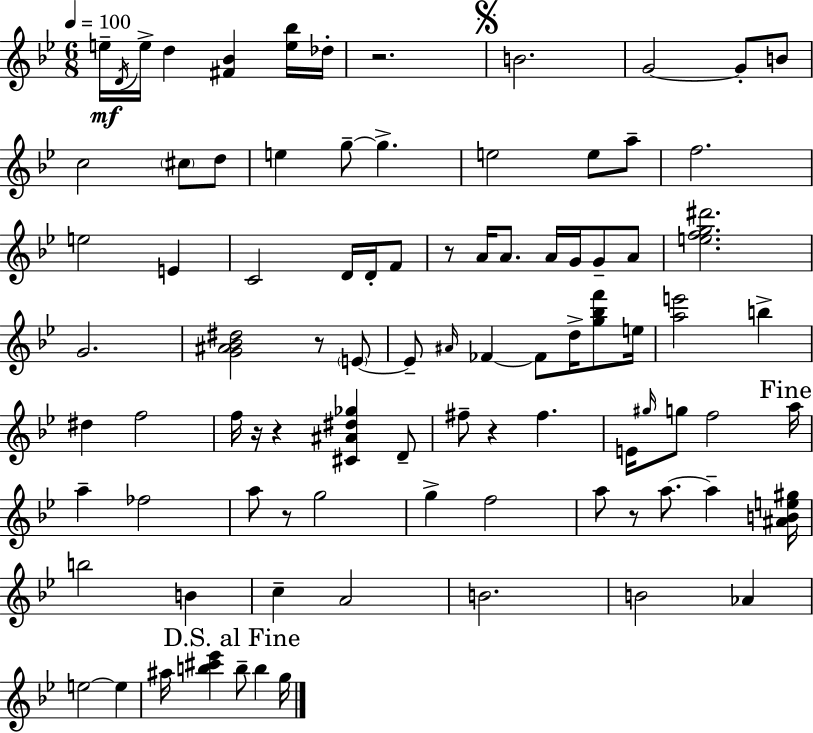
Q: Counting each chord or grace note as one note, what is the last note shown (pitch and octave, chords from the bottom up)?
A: G5